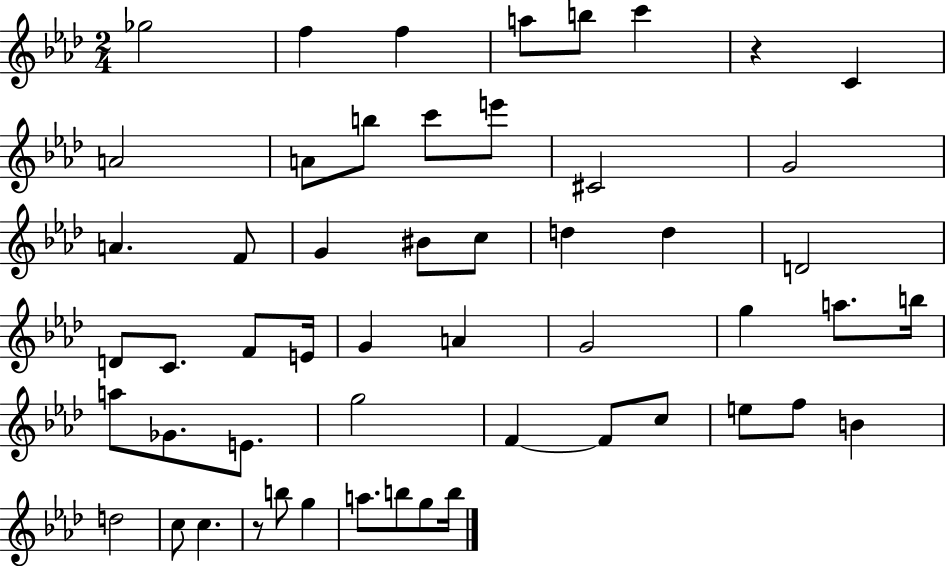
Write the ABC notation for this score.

X:1
T:
M:2/4
L:1/8
K:Ab
_g4 | f2 f2 | =a =b c'2 | z2 C2 |
=A4 | =A =b c' =e' | ^C4 | G4 |
=A3 F | G2 ^B c | =d2 =d2 | =D4 |
=D C3/2 F =E/2 | G2 =A2 | G4 | g2 =a3/2 =b/2 |
=a _G3/2 =E3/2 | g4 | F2- F c | =e f =B2 |
=d4 | c c3 | z =b g2 | =a3/2 =b g =b/2 |]